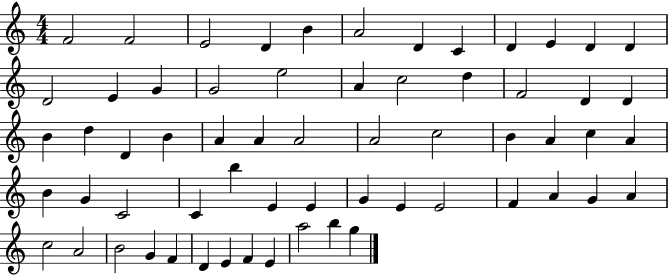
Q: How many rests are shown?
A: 0